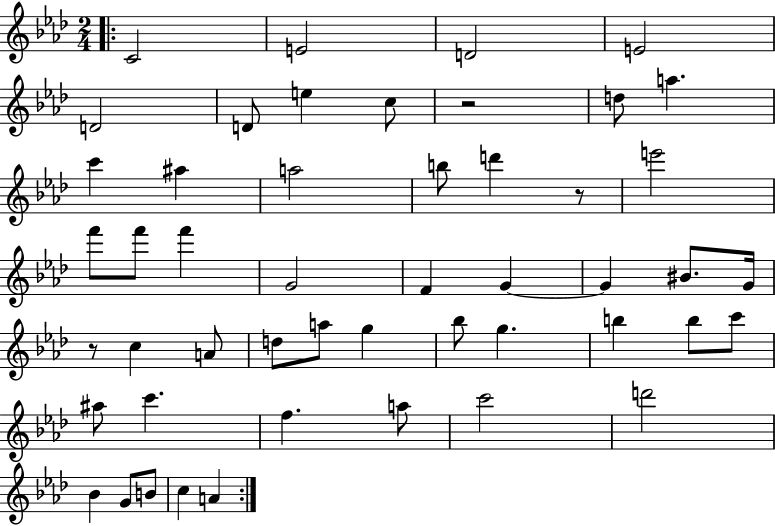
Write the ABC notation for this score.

X:1
T:
M:2/4
L:1/8
K:Ab
|: C4 | =E4 | =D4 | =E4 |
=D4 | =D =e2 c | z4 | =d =a3 |
c'2 ^a2 | =a4 | =b =d'2 z | =e'4 |
f' f' f'2 | G4 | F2 G2- | G2 ^B3/2 G/2 |
z c2 =A | =d =a g2 | b g3 | =b2 =b c' |
^a c'3 | f3 =a | c'4 | =d'4 |
B2 G =B | c2 =A2 :|